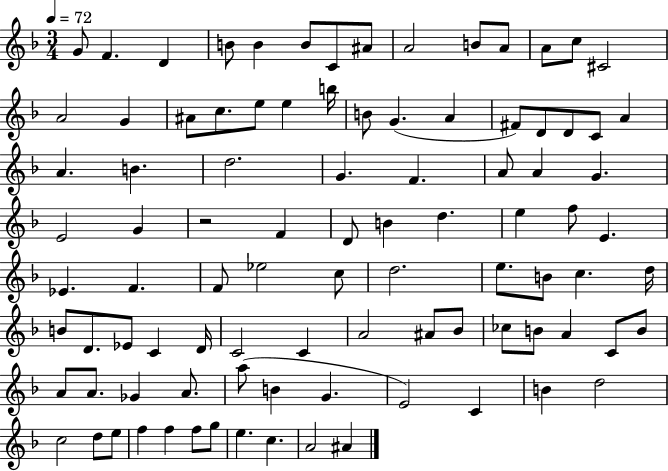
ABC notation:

X:1
T:
M:3/4
L:1/8
Q:1/4=72
K:F
G F3 D2 | =B =B2 =B C ^A | A4 =B A | A c ^C4 |
A4 G2 | ^A c3/2 e e2 =b/2 | =B (G3 A2 | ^F) D D C A2 |
A3 =B3 | d6 | G3 F3 | A A2 G3 |
E4 G2 | z4 F2 | D =B2 d3 | e2 f E3 |
_E3 F3 | F _e4 c | d6 | e3/2 =B c3 d/2 |
=B D3/2 _E C2 D/2 | C4 C2 | A4 ^A B | _c =B A2 =C =B |
A A3/2 _G2 A3/2 | (a =B2 G3 | E4) C2 | =B2 d4 |
c4 d e | f2 f2 f g | e3 c3 | A4 ^A2 |]